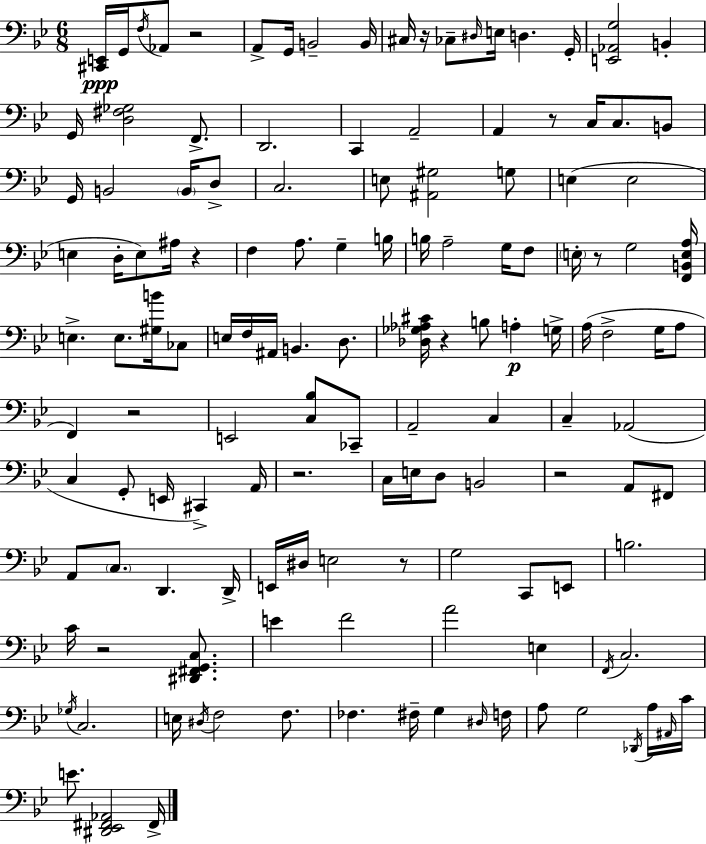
X:1
T:
M:6/8
L:1/8
K:Gm clef=bass
!ppp![^C,,=E,,]/2 G,,/2 {/F,/2} _A,, z4 | !accent!A,, G,,/2 !tenuto!=B,,4 =B,,/2 | ^C,/2 z/2 !tenuto!_C, {^D,/2} =E,/2 =D,3 .G,,/2 | [=E,,_A,,G,]4 .=B,,2 |
G,,/2 [D,^F,_G,]4 !accent!=F,,3/2 | D,,6 | C,,2 !tenuto!A,,4 | A,,2 z C,/2 C,3/2 =B,, |
G,,/2 =B,,4 =B,,/2 !accent!D, | C,6 | =E, [^A,,^G,]4 =G, | (=E,2 =E,4 |
=E,2 .D,/2 =E,) ^A,/2 z2 | F,2 A,3/2 !tenuto!G,2 =B,/2 | =B,/2 !tenuto!A,4 G,/2 F, | .=E,/2 z G,4 [F,,=B,,=E,A,]/2 |
!accent!=E,3 =E,3/2 [^G,=B]/2 _C, | =E,/2 F,/2 ^A,,/2 =B,,3 D,3/2 | [_D,_G,_A,^C]/2 z2 =B, !p!.=A,2 !accent!=G,/2 | (A,/2 !accent!F,4 G,/2 A, |
F,,2) z4 | =E,,4 [C,B,] !tenuto!_C,, | !tenuto!A,,4 C,2 | !tenuto!C,2 (_A,,4 |
C,2 .G,, =E,,/2 !accent!^C,,2) A,,/2 | z6 | C,/2 =E,/2 D, =B,,4 | z4 A,, ^F,, |
A,, C,3/2 D,,3 !accent!D,,/2 | =E,,/2 ^D,/2 =E,4 z | G,4 C,, =E,, | =B,6 |
C/2 z4 [^D,,^F,,G,,C,]3/2 | =E2 F4 | A4 =E,2 | {/F,,/2} C,6 |
{/_G,/2} C,6 | =E,/2 {/^D,/2} F,4 F,3/2 | _F,3 !tenuto!^F,/2 G,2 {^D,/2} =F,/2 | A, G,4 {/_D,,/2} A,/2 {^A,,/2} C/2 |
=E3/2 [^D,,_E,,^F,,_A,,]4 !accent!^F,,/2 |]